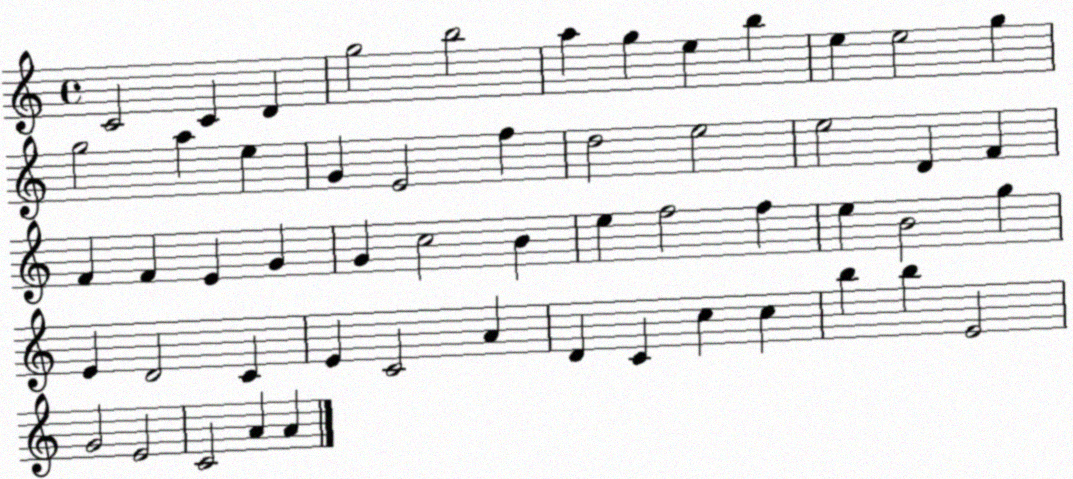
X:1
T:
M:C
L:1/8
K:C
C4 C2 D2 | g4 b4 | a2 g2 e2 b2 | e2 e4 g2 |
g4 a2 e2 | G2 E4 f2 | d4 e4 | e4 D2 F2 |
F2 F2 E2 G2 | G2 c4 B2 | e2 f4 f2 | e2 B4 g2 |
E2 D4 C2 | E2 C4 A2 | D2 C2 c2 c2 | b2 b2 E4 |
G4 E4 | C4 A2 A2 |]